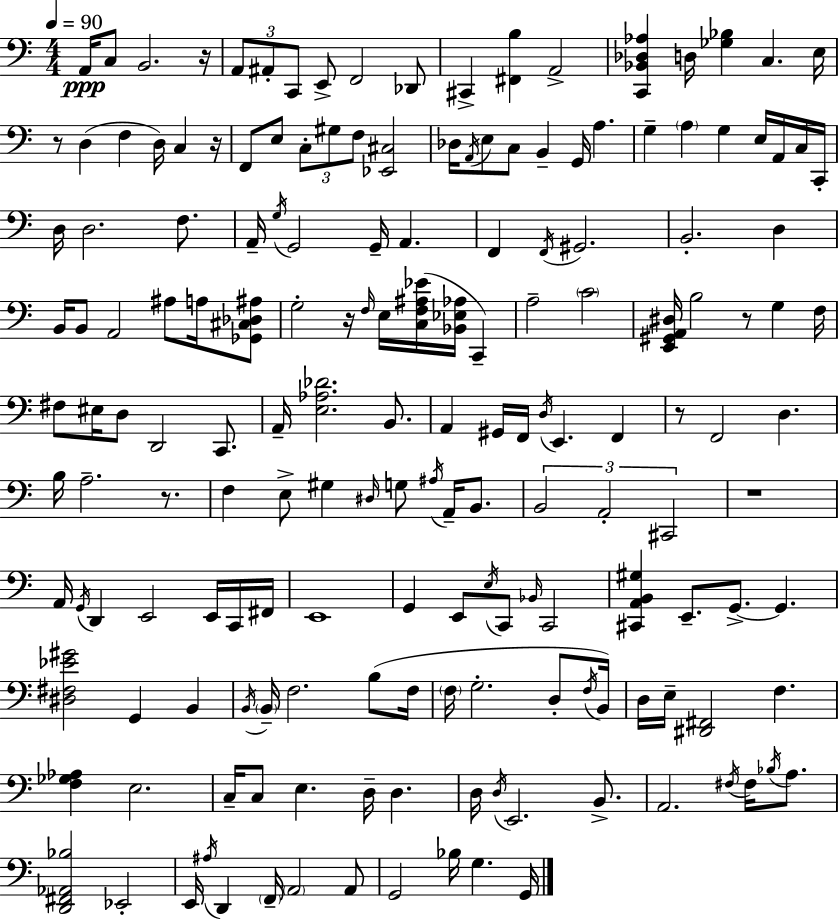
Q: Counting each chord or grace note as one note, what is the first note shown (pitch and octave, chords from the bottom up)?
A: A2